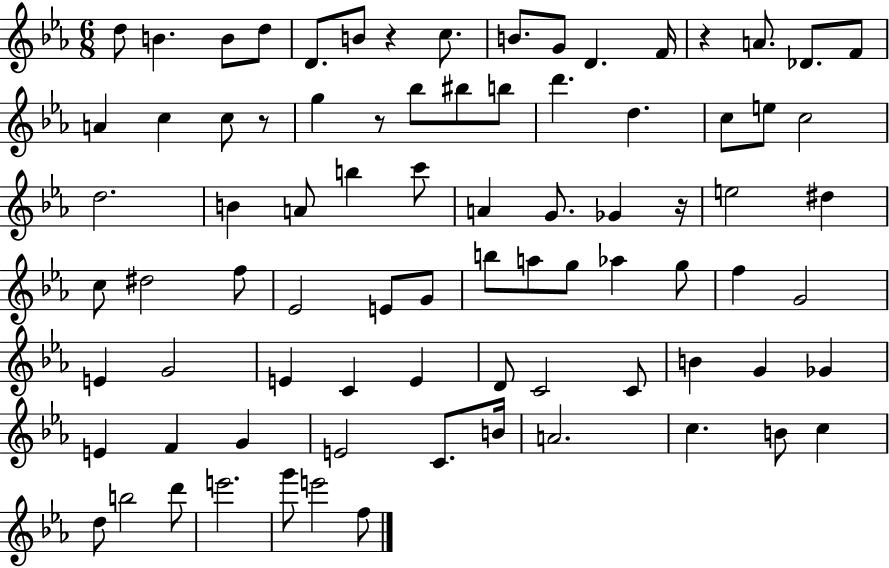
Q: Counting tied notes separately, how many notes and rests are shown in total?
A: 82